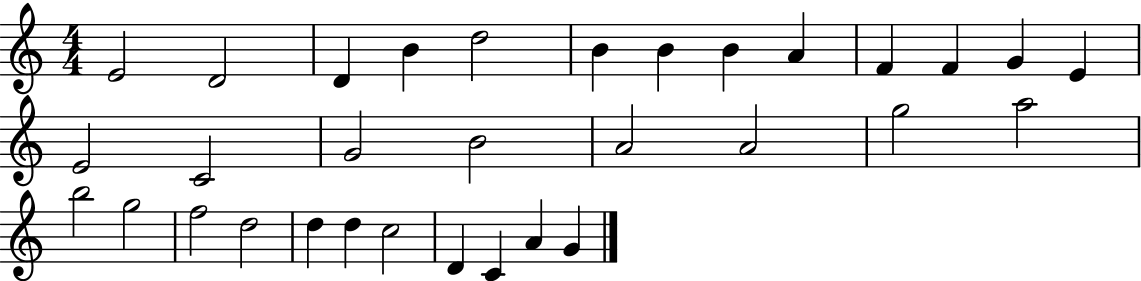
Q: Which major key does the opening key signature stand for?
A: C major